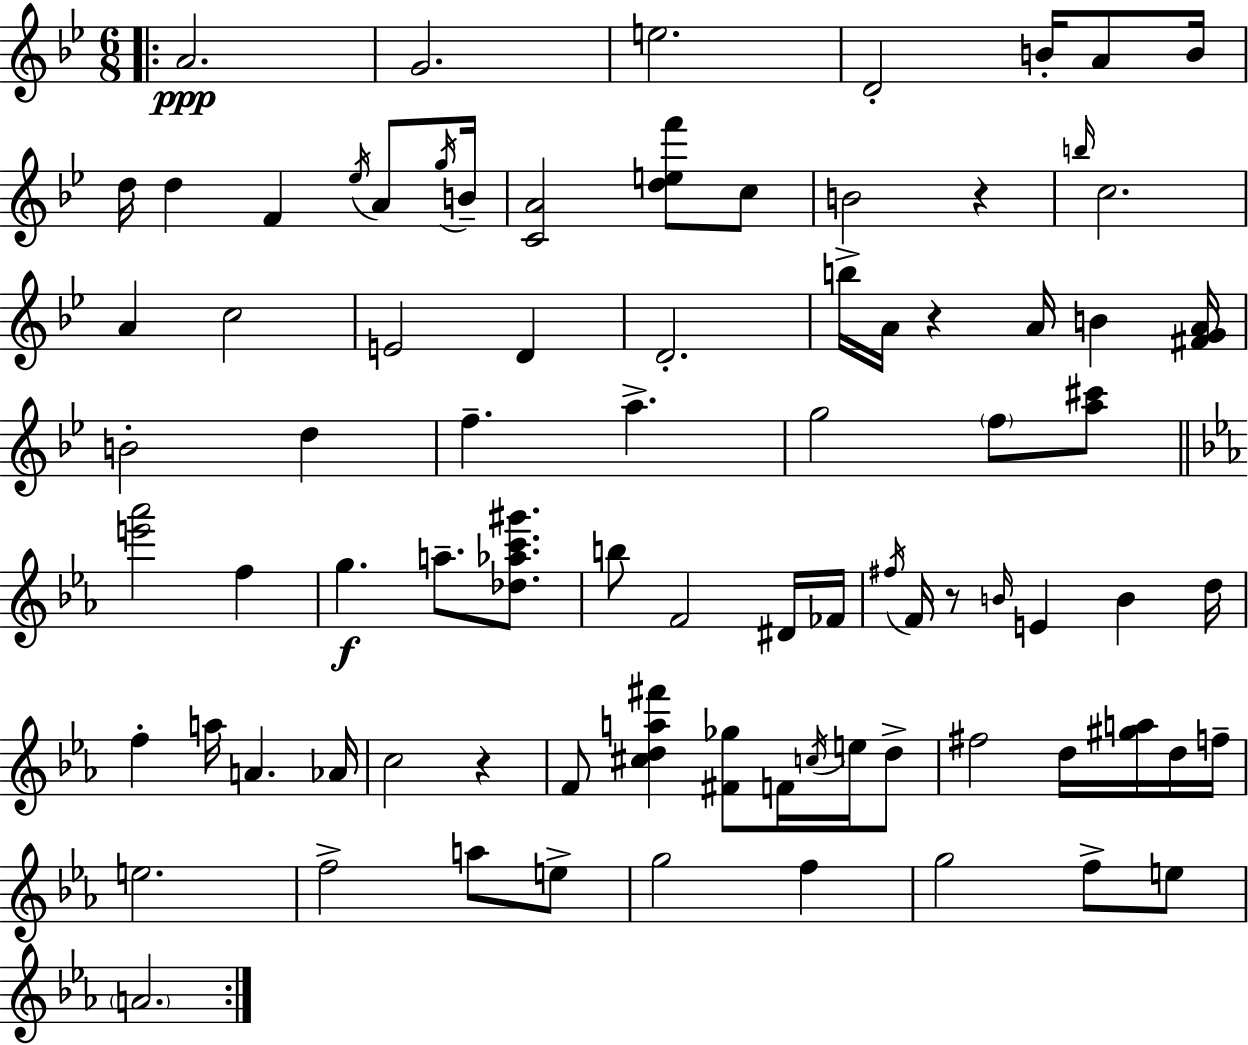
A4/h. G4/h. E5/h. D4/h B4/s A4/e B4/s D5/s D5/q F4/q {Eb5/s} A4/e {G5/s} B4/s [C4,A4]/h [D5,E5,F6]/e C5/e B4/h R/q {B5/s} C5/h. A4/q C5/h E4/h D4/q D4/h. B5/s A4/s R/q A4/s B4/q [F#4,G4,A4]/s B4/h D5/q F5/q. A5/q. G5/h F5/e [A5,C#6]/e [E6,Ab6]/h F5/q G5/q. A5/e. [Db5,Ab5,C6,G#6]/e. B5/e F4/h D#4/s Fb4/s {F#5/s} F4/s R/e {B4/s} E4/q B4/q D5/s F5/q A5/s A4/q. Ab4/s C5/h R/q F4/e [C#5,D5,A5,F#6]/q [F#4,Gb5]/e F4/s {C5/s} E5/s D5/e F#5/h D5/s [G#5,A5]/s D5/s F5/s E5/h. F5/h A5/e E5/e G5/h F5/q G5/h F5/e E5/e A4/h.